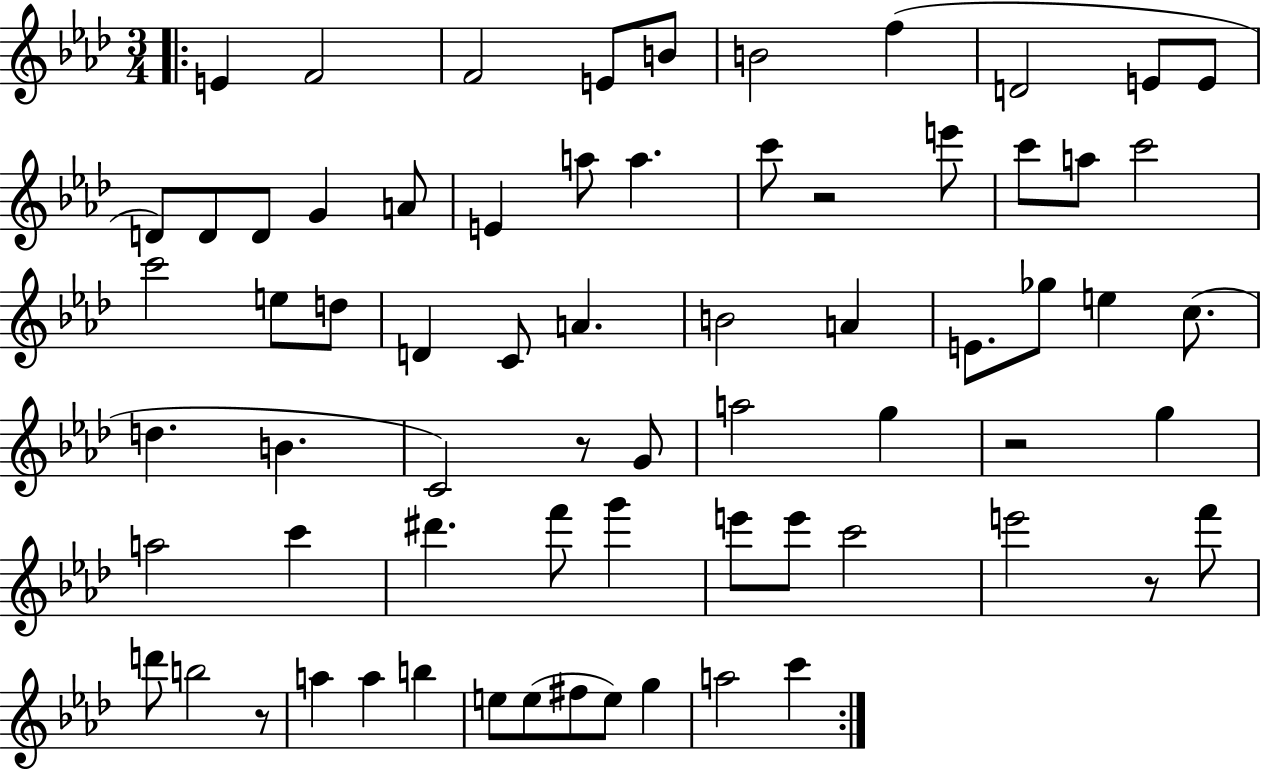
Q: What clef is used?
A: treble